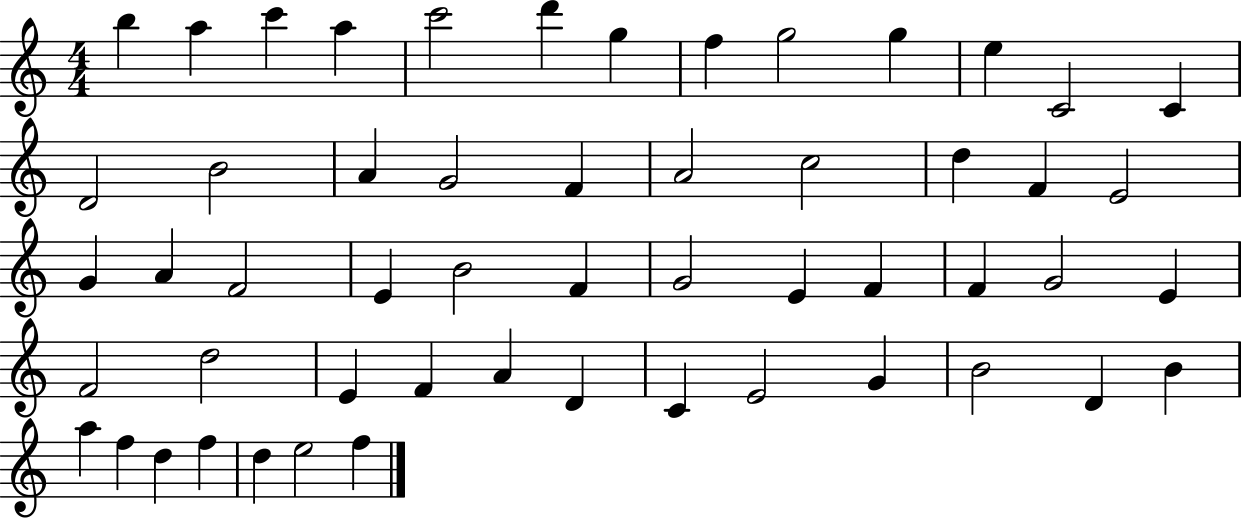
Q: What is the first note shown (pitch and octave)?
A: B5